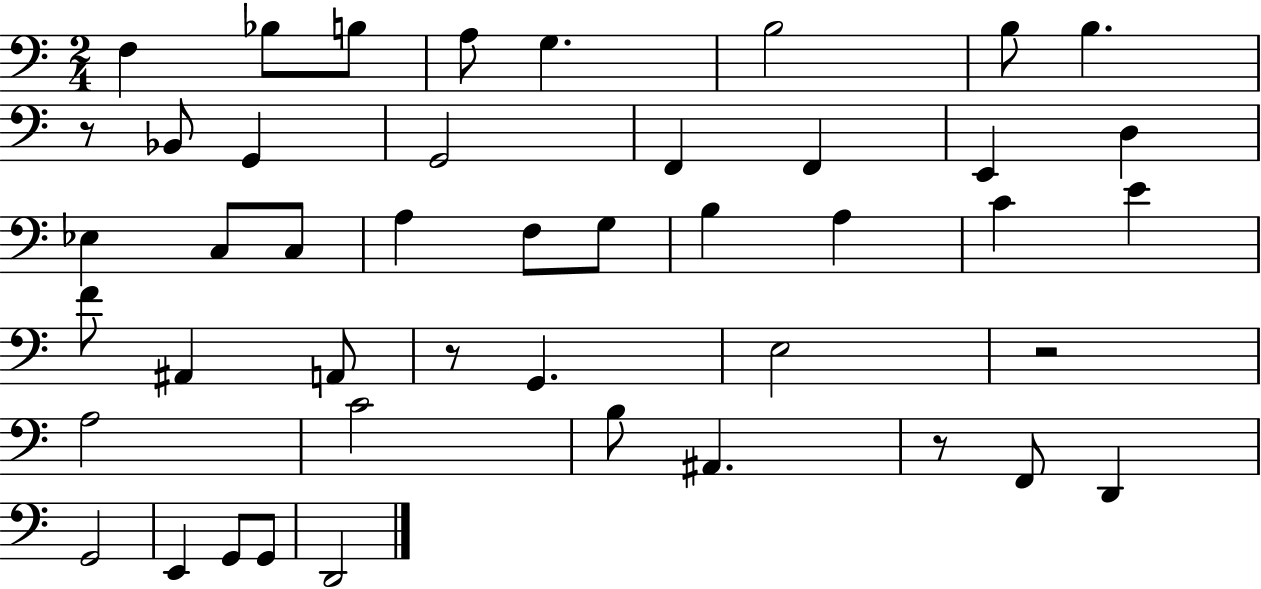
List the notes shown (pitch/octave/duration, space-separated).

F3/q Bb3/e B3/e A3/e G3/q. B3/h B3/e B3/q. R/e Bb2/e G2/q G2/h F2/q F2/q E2/q D3/q Eb3/q C3/e C3/e A3/q F3/e G3/e B3/q A3/q C4/q E4/q F4/e A#2/q A2/e R/e G2/q. E3/h R/h A3/h C4/h B3/e A#2/q. R/e F2/e D2/q G2/h E2/q G2/e G2/e D2/h